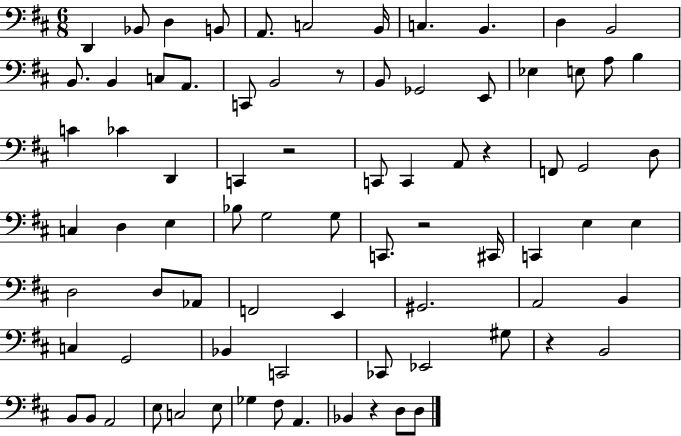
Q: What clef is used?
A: bass